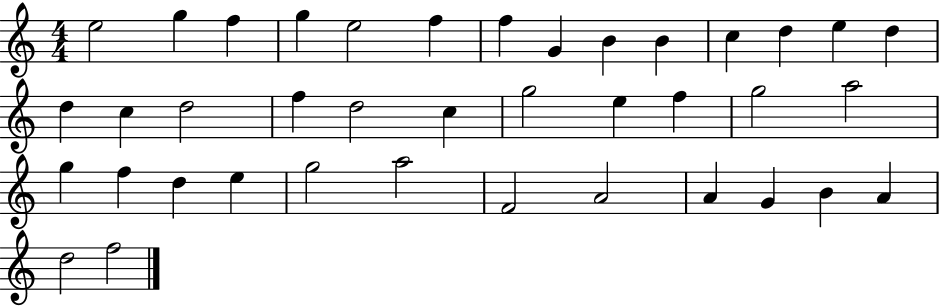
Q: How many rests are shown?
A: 0